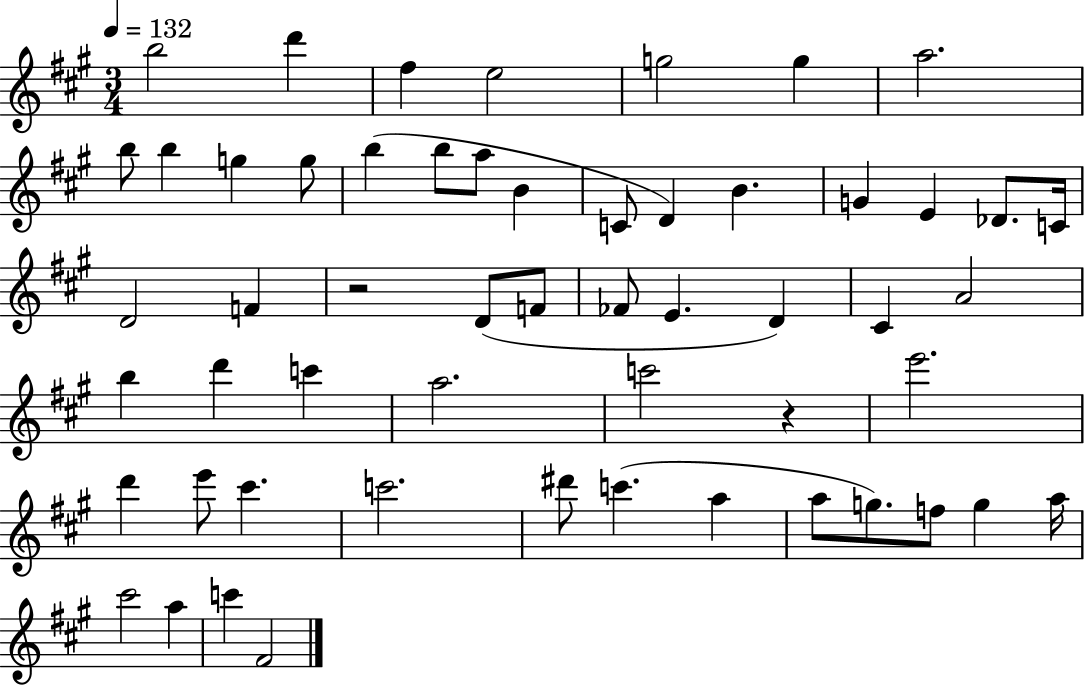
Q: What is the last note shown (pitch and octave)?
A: F#4